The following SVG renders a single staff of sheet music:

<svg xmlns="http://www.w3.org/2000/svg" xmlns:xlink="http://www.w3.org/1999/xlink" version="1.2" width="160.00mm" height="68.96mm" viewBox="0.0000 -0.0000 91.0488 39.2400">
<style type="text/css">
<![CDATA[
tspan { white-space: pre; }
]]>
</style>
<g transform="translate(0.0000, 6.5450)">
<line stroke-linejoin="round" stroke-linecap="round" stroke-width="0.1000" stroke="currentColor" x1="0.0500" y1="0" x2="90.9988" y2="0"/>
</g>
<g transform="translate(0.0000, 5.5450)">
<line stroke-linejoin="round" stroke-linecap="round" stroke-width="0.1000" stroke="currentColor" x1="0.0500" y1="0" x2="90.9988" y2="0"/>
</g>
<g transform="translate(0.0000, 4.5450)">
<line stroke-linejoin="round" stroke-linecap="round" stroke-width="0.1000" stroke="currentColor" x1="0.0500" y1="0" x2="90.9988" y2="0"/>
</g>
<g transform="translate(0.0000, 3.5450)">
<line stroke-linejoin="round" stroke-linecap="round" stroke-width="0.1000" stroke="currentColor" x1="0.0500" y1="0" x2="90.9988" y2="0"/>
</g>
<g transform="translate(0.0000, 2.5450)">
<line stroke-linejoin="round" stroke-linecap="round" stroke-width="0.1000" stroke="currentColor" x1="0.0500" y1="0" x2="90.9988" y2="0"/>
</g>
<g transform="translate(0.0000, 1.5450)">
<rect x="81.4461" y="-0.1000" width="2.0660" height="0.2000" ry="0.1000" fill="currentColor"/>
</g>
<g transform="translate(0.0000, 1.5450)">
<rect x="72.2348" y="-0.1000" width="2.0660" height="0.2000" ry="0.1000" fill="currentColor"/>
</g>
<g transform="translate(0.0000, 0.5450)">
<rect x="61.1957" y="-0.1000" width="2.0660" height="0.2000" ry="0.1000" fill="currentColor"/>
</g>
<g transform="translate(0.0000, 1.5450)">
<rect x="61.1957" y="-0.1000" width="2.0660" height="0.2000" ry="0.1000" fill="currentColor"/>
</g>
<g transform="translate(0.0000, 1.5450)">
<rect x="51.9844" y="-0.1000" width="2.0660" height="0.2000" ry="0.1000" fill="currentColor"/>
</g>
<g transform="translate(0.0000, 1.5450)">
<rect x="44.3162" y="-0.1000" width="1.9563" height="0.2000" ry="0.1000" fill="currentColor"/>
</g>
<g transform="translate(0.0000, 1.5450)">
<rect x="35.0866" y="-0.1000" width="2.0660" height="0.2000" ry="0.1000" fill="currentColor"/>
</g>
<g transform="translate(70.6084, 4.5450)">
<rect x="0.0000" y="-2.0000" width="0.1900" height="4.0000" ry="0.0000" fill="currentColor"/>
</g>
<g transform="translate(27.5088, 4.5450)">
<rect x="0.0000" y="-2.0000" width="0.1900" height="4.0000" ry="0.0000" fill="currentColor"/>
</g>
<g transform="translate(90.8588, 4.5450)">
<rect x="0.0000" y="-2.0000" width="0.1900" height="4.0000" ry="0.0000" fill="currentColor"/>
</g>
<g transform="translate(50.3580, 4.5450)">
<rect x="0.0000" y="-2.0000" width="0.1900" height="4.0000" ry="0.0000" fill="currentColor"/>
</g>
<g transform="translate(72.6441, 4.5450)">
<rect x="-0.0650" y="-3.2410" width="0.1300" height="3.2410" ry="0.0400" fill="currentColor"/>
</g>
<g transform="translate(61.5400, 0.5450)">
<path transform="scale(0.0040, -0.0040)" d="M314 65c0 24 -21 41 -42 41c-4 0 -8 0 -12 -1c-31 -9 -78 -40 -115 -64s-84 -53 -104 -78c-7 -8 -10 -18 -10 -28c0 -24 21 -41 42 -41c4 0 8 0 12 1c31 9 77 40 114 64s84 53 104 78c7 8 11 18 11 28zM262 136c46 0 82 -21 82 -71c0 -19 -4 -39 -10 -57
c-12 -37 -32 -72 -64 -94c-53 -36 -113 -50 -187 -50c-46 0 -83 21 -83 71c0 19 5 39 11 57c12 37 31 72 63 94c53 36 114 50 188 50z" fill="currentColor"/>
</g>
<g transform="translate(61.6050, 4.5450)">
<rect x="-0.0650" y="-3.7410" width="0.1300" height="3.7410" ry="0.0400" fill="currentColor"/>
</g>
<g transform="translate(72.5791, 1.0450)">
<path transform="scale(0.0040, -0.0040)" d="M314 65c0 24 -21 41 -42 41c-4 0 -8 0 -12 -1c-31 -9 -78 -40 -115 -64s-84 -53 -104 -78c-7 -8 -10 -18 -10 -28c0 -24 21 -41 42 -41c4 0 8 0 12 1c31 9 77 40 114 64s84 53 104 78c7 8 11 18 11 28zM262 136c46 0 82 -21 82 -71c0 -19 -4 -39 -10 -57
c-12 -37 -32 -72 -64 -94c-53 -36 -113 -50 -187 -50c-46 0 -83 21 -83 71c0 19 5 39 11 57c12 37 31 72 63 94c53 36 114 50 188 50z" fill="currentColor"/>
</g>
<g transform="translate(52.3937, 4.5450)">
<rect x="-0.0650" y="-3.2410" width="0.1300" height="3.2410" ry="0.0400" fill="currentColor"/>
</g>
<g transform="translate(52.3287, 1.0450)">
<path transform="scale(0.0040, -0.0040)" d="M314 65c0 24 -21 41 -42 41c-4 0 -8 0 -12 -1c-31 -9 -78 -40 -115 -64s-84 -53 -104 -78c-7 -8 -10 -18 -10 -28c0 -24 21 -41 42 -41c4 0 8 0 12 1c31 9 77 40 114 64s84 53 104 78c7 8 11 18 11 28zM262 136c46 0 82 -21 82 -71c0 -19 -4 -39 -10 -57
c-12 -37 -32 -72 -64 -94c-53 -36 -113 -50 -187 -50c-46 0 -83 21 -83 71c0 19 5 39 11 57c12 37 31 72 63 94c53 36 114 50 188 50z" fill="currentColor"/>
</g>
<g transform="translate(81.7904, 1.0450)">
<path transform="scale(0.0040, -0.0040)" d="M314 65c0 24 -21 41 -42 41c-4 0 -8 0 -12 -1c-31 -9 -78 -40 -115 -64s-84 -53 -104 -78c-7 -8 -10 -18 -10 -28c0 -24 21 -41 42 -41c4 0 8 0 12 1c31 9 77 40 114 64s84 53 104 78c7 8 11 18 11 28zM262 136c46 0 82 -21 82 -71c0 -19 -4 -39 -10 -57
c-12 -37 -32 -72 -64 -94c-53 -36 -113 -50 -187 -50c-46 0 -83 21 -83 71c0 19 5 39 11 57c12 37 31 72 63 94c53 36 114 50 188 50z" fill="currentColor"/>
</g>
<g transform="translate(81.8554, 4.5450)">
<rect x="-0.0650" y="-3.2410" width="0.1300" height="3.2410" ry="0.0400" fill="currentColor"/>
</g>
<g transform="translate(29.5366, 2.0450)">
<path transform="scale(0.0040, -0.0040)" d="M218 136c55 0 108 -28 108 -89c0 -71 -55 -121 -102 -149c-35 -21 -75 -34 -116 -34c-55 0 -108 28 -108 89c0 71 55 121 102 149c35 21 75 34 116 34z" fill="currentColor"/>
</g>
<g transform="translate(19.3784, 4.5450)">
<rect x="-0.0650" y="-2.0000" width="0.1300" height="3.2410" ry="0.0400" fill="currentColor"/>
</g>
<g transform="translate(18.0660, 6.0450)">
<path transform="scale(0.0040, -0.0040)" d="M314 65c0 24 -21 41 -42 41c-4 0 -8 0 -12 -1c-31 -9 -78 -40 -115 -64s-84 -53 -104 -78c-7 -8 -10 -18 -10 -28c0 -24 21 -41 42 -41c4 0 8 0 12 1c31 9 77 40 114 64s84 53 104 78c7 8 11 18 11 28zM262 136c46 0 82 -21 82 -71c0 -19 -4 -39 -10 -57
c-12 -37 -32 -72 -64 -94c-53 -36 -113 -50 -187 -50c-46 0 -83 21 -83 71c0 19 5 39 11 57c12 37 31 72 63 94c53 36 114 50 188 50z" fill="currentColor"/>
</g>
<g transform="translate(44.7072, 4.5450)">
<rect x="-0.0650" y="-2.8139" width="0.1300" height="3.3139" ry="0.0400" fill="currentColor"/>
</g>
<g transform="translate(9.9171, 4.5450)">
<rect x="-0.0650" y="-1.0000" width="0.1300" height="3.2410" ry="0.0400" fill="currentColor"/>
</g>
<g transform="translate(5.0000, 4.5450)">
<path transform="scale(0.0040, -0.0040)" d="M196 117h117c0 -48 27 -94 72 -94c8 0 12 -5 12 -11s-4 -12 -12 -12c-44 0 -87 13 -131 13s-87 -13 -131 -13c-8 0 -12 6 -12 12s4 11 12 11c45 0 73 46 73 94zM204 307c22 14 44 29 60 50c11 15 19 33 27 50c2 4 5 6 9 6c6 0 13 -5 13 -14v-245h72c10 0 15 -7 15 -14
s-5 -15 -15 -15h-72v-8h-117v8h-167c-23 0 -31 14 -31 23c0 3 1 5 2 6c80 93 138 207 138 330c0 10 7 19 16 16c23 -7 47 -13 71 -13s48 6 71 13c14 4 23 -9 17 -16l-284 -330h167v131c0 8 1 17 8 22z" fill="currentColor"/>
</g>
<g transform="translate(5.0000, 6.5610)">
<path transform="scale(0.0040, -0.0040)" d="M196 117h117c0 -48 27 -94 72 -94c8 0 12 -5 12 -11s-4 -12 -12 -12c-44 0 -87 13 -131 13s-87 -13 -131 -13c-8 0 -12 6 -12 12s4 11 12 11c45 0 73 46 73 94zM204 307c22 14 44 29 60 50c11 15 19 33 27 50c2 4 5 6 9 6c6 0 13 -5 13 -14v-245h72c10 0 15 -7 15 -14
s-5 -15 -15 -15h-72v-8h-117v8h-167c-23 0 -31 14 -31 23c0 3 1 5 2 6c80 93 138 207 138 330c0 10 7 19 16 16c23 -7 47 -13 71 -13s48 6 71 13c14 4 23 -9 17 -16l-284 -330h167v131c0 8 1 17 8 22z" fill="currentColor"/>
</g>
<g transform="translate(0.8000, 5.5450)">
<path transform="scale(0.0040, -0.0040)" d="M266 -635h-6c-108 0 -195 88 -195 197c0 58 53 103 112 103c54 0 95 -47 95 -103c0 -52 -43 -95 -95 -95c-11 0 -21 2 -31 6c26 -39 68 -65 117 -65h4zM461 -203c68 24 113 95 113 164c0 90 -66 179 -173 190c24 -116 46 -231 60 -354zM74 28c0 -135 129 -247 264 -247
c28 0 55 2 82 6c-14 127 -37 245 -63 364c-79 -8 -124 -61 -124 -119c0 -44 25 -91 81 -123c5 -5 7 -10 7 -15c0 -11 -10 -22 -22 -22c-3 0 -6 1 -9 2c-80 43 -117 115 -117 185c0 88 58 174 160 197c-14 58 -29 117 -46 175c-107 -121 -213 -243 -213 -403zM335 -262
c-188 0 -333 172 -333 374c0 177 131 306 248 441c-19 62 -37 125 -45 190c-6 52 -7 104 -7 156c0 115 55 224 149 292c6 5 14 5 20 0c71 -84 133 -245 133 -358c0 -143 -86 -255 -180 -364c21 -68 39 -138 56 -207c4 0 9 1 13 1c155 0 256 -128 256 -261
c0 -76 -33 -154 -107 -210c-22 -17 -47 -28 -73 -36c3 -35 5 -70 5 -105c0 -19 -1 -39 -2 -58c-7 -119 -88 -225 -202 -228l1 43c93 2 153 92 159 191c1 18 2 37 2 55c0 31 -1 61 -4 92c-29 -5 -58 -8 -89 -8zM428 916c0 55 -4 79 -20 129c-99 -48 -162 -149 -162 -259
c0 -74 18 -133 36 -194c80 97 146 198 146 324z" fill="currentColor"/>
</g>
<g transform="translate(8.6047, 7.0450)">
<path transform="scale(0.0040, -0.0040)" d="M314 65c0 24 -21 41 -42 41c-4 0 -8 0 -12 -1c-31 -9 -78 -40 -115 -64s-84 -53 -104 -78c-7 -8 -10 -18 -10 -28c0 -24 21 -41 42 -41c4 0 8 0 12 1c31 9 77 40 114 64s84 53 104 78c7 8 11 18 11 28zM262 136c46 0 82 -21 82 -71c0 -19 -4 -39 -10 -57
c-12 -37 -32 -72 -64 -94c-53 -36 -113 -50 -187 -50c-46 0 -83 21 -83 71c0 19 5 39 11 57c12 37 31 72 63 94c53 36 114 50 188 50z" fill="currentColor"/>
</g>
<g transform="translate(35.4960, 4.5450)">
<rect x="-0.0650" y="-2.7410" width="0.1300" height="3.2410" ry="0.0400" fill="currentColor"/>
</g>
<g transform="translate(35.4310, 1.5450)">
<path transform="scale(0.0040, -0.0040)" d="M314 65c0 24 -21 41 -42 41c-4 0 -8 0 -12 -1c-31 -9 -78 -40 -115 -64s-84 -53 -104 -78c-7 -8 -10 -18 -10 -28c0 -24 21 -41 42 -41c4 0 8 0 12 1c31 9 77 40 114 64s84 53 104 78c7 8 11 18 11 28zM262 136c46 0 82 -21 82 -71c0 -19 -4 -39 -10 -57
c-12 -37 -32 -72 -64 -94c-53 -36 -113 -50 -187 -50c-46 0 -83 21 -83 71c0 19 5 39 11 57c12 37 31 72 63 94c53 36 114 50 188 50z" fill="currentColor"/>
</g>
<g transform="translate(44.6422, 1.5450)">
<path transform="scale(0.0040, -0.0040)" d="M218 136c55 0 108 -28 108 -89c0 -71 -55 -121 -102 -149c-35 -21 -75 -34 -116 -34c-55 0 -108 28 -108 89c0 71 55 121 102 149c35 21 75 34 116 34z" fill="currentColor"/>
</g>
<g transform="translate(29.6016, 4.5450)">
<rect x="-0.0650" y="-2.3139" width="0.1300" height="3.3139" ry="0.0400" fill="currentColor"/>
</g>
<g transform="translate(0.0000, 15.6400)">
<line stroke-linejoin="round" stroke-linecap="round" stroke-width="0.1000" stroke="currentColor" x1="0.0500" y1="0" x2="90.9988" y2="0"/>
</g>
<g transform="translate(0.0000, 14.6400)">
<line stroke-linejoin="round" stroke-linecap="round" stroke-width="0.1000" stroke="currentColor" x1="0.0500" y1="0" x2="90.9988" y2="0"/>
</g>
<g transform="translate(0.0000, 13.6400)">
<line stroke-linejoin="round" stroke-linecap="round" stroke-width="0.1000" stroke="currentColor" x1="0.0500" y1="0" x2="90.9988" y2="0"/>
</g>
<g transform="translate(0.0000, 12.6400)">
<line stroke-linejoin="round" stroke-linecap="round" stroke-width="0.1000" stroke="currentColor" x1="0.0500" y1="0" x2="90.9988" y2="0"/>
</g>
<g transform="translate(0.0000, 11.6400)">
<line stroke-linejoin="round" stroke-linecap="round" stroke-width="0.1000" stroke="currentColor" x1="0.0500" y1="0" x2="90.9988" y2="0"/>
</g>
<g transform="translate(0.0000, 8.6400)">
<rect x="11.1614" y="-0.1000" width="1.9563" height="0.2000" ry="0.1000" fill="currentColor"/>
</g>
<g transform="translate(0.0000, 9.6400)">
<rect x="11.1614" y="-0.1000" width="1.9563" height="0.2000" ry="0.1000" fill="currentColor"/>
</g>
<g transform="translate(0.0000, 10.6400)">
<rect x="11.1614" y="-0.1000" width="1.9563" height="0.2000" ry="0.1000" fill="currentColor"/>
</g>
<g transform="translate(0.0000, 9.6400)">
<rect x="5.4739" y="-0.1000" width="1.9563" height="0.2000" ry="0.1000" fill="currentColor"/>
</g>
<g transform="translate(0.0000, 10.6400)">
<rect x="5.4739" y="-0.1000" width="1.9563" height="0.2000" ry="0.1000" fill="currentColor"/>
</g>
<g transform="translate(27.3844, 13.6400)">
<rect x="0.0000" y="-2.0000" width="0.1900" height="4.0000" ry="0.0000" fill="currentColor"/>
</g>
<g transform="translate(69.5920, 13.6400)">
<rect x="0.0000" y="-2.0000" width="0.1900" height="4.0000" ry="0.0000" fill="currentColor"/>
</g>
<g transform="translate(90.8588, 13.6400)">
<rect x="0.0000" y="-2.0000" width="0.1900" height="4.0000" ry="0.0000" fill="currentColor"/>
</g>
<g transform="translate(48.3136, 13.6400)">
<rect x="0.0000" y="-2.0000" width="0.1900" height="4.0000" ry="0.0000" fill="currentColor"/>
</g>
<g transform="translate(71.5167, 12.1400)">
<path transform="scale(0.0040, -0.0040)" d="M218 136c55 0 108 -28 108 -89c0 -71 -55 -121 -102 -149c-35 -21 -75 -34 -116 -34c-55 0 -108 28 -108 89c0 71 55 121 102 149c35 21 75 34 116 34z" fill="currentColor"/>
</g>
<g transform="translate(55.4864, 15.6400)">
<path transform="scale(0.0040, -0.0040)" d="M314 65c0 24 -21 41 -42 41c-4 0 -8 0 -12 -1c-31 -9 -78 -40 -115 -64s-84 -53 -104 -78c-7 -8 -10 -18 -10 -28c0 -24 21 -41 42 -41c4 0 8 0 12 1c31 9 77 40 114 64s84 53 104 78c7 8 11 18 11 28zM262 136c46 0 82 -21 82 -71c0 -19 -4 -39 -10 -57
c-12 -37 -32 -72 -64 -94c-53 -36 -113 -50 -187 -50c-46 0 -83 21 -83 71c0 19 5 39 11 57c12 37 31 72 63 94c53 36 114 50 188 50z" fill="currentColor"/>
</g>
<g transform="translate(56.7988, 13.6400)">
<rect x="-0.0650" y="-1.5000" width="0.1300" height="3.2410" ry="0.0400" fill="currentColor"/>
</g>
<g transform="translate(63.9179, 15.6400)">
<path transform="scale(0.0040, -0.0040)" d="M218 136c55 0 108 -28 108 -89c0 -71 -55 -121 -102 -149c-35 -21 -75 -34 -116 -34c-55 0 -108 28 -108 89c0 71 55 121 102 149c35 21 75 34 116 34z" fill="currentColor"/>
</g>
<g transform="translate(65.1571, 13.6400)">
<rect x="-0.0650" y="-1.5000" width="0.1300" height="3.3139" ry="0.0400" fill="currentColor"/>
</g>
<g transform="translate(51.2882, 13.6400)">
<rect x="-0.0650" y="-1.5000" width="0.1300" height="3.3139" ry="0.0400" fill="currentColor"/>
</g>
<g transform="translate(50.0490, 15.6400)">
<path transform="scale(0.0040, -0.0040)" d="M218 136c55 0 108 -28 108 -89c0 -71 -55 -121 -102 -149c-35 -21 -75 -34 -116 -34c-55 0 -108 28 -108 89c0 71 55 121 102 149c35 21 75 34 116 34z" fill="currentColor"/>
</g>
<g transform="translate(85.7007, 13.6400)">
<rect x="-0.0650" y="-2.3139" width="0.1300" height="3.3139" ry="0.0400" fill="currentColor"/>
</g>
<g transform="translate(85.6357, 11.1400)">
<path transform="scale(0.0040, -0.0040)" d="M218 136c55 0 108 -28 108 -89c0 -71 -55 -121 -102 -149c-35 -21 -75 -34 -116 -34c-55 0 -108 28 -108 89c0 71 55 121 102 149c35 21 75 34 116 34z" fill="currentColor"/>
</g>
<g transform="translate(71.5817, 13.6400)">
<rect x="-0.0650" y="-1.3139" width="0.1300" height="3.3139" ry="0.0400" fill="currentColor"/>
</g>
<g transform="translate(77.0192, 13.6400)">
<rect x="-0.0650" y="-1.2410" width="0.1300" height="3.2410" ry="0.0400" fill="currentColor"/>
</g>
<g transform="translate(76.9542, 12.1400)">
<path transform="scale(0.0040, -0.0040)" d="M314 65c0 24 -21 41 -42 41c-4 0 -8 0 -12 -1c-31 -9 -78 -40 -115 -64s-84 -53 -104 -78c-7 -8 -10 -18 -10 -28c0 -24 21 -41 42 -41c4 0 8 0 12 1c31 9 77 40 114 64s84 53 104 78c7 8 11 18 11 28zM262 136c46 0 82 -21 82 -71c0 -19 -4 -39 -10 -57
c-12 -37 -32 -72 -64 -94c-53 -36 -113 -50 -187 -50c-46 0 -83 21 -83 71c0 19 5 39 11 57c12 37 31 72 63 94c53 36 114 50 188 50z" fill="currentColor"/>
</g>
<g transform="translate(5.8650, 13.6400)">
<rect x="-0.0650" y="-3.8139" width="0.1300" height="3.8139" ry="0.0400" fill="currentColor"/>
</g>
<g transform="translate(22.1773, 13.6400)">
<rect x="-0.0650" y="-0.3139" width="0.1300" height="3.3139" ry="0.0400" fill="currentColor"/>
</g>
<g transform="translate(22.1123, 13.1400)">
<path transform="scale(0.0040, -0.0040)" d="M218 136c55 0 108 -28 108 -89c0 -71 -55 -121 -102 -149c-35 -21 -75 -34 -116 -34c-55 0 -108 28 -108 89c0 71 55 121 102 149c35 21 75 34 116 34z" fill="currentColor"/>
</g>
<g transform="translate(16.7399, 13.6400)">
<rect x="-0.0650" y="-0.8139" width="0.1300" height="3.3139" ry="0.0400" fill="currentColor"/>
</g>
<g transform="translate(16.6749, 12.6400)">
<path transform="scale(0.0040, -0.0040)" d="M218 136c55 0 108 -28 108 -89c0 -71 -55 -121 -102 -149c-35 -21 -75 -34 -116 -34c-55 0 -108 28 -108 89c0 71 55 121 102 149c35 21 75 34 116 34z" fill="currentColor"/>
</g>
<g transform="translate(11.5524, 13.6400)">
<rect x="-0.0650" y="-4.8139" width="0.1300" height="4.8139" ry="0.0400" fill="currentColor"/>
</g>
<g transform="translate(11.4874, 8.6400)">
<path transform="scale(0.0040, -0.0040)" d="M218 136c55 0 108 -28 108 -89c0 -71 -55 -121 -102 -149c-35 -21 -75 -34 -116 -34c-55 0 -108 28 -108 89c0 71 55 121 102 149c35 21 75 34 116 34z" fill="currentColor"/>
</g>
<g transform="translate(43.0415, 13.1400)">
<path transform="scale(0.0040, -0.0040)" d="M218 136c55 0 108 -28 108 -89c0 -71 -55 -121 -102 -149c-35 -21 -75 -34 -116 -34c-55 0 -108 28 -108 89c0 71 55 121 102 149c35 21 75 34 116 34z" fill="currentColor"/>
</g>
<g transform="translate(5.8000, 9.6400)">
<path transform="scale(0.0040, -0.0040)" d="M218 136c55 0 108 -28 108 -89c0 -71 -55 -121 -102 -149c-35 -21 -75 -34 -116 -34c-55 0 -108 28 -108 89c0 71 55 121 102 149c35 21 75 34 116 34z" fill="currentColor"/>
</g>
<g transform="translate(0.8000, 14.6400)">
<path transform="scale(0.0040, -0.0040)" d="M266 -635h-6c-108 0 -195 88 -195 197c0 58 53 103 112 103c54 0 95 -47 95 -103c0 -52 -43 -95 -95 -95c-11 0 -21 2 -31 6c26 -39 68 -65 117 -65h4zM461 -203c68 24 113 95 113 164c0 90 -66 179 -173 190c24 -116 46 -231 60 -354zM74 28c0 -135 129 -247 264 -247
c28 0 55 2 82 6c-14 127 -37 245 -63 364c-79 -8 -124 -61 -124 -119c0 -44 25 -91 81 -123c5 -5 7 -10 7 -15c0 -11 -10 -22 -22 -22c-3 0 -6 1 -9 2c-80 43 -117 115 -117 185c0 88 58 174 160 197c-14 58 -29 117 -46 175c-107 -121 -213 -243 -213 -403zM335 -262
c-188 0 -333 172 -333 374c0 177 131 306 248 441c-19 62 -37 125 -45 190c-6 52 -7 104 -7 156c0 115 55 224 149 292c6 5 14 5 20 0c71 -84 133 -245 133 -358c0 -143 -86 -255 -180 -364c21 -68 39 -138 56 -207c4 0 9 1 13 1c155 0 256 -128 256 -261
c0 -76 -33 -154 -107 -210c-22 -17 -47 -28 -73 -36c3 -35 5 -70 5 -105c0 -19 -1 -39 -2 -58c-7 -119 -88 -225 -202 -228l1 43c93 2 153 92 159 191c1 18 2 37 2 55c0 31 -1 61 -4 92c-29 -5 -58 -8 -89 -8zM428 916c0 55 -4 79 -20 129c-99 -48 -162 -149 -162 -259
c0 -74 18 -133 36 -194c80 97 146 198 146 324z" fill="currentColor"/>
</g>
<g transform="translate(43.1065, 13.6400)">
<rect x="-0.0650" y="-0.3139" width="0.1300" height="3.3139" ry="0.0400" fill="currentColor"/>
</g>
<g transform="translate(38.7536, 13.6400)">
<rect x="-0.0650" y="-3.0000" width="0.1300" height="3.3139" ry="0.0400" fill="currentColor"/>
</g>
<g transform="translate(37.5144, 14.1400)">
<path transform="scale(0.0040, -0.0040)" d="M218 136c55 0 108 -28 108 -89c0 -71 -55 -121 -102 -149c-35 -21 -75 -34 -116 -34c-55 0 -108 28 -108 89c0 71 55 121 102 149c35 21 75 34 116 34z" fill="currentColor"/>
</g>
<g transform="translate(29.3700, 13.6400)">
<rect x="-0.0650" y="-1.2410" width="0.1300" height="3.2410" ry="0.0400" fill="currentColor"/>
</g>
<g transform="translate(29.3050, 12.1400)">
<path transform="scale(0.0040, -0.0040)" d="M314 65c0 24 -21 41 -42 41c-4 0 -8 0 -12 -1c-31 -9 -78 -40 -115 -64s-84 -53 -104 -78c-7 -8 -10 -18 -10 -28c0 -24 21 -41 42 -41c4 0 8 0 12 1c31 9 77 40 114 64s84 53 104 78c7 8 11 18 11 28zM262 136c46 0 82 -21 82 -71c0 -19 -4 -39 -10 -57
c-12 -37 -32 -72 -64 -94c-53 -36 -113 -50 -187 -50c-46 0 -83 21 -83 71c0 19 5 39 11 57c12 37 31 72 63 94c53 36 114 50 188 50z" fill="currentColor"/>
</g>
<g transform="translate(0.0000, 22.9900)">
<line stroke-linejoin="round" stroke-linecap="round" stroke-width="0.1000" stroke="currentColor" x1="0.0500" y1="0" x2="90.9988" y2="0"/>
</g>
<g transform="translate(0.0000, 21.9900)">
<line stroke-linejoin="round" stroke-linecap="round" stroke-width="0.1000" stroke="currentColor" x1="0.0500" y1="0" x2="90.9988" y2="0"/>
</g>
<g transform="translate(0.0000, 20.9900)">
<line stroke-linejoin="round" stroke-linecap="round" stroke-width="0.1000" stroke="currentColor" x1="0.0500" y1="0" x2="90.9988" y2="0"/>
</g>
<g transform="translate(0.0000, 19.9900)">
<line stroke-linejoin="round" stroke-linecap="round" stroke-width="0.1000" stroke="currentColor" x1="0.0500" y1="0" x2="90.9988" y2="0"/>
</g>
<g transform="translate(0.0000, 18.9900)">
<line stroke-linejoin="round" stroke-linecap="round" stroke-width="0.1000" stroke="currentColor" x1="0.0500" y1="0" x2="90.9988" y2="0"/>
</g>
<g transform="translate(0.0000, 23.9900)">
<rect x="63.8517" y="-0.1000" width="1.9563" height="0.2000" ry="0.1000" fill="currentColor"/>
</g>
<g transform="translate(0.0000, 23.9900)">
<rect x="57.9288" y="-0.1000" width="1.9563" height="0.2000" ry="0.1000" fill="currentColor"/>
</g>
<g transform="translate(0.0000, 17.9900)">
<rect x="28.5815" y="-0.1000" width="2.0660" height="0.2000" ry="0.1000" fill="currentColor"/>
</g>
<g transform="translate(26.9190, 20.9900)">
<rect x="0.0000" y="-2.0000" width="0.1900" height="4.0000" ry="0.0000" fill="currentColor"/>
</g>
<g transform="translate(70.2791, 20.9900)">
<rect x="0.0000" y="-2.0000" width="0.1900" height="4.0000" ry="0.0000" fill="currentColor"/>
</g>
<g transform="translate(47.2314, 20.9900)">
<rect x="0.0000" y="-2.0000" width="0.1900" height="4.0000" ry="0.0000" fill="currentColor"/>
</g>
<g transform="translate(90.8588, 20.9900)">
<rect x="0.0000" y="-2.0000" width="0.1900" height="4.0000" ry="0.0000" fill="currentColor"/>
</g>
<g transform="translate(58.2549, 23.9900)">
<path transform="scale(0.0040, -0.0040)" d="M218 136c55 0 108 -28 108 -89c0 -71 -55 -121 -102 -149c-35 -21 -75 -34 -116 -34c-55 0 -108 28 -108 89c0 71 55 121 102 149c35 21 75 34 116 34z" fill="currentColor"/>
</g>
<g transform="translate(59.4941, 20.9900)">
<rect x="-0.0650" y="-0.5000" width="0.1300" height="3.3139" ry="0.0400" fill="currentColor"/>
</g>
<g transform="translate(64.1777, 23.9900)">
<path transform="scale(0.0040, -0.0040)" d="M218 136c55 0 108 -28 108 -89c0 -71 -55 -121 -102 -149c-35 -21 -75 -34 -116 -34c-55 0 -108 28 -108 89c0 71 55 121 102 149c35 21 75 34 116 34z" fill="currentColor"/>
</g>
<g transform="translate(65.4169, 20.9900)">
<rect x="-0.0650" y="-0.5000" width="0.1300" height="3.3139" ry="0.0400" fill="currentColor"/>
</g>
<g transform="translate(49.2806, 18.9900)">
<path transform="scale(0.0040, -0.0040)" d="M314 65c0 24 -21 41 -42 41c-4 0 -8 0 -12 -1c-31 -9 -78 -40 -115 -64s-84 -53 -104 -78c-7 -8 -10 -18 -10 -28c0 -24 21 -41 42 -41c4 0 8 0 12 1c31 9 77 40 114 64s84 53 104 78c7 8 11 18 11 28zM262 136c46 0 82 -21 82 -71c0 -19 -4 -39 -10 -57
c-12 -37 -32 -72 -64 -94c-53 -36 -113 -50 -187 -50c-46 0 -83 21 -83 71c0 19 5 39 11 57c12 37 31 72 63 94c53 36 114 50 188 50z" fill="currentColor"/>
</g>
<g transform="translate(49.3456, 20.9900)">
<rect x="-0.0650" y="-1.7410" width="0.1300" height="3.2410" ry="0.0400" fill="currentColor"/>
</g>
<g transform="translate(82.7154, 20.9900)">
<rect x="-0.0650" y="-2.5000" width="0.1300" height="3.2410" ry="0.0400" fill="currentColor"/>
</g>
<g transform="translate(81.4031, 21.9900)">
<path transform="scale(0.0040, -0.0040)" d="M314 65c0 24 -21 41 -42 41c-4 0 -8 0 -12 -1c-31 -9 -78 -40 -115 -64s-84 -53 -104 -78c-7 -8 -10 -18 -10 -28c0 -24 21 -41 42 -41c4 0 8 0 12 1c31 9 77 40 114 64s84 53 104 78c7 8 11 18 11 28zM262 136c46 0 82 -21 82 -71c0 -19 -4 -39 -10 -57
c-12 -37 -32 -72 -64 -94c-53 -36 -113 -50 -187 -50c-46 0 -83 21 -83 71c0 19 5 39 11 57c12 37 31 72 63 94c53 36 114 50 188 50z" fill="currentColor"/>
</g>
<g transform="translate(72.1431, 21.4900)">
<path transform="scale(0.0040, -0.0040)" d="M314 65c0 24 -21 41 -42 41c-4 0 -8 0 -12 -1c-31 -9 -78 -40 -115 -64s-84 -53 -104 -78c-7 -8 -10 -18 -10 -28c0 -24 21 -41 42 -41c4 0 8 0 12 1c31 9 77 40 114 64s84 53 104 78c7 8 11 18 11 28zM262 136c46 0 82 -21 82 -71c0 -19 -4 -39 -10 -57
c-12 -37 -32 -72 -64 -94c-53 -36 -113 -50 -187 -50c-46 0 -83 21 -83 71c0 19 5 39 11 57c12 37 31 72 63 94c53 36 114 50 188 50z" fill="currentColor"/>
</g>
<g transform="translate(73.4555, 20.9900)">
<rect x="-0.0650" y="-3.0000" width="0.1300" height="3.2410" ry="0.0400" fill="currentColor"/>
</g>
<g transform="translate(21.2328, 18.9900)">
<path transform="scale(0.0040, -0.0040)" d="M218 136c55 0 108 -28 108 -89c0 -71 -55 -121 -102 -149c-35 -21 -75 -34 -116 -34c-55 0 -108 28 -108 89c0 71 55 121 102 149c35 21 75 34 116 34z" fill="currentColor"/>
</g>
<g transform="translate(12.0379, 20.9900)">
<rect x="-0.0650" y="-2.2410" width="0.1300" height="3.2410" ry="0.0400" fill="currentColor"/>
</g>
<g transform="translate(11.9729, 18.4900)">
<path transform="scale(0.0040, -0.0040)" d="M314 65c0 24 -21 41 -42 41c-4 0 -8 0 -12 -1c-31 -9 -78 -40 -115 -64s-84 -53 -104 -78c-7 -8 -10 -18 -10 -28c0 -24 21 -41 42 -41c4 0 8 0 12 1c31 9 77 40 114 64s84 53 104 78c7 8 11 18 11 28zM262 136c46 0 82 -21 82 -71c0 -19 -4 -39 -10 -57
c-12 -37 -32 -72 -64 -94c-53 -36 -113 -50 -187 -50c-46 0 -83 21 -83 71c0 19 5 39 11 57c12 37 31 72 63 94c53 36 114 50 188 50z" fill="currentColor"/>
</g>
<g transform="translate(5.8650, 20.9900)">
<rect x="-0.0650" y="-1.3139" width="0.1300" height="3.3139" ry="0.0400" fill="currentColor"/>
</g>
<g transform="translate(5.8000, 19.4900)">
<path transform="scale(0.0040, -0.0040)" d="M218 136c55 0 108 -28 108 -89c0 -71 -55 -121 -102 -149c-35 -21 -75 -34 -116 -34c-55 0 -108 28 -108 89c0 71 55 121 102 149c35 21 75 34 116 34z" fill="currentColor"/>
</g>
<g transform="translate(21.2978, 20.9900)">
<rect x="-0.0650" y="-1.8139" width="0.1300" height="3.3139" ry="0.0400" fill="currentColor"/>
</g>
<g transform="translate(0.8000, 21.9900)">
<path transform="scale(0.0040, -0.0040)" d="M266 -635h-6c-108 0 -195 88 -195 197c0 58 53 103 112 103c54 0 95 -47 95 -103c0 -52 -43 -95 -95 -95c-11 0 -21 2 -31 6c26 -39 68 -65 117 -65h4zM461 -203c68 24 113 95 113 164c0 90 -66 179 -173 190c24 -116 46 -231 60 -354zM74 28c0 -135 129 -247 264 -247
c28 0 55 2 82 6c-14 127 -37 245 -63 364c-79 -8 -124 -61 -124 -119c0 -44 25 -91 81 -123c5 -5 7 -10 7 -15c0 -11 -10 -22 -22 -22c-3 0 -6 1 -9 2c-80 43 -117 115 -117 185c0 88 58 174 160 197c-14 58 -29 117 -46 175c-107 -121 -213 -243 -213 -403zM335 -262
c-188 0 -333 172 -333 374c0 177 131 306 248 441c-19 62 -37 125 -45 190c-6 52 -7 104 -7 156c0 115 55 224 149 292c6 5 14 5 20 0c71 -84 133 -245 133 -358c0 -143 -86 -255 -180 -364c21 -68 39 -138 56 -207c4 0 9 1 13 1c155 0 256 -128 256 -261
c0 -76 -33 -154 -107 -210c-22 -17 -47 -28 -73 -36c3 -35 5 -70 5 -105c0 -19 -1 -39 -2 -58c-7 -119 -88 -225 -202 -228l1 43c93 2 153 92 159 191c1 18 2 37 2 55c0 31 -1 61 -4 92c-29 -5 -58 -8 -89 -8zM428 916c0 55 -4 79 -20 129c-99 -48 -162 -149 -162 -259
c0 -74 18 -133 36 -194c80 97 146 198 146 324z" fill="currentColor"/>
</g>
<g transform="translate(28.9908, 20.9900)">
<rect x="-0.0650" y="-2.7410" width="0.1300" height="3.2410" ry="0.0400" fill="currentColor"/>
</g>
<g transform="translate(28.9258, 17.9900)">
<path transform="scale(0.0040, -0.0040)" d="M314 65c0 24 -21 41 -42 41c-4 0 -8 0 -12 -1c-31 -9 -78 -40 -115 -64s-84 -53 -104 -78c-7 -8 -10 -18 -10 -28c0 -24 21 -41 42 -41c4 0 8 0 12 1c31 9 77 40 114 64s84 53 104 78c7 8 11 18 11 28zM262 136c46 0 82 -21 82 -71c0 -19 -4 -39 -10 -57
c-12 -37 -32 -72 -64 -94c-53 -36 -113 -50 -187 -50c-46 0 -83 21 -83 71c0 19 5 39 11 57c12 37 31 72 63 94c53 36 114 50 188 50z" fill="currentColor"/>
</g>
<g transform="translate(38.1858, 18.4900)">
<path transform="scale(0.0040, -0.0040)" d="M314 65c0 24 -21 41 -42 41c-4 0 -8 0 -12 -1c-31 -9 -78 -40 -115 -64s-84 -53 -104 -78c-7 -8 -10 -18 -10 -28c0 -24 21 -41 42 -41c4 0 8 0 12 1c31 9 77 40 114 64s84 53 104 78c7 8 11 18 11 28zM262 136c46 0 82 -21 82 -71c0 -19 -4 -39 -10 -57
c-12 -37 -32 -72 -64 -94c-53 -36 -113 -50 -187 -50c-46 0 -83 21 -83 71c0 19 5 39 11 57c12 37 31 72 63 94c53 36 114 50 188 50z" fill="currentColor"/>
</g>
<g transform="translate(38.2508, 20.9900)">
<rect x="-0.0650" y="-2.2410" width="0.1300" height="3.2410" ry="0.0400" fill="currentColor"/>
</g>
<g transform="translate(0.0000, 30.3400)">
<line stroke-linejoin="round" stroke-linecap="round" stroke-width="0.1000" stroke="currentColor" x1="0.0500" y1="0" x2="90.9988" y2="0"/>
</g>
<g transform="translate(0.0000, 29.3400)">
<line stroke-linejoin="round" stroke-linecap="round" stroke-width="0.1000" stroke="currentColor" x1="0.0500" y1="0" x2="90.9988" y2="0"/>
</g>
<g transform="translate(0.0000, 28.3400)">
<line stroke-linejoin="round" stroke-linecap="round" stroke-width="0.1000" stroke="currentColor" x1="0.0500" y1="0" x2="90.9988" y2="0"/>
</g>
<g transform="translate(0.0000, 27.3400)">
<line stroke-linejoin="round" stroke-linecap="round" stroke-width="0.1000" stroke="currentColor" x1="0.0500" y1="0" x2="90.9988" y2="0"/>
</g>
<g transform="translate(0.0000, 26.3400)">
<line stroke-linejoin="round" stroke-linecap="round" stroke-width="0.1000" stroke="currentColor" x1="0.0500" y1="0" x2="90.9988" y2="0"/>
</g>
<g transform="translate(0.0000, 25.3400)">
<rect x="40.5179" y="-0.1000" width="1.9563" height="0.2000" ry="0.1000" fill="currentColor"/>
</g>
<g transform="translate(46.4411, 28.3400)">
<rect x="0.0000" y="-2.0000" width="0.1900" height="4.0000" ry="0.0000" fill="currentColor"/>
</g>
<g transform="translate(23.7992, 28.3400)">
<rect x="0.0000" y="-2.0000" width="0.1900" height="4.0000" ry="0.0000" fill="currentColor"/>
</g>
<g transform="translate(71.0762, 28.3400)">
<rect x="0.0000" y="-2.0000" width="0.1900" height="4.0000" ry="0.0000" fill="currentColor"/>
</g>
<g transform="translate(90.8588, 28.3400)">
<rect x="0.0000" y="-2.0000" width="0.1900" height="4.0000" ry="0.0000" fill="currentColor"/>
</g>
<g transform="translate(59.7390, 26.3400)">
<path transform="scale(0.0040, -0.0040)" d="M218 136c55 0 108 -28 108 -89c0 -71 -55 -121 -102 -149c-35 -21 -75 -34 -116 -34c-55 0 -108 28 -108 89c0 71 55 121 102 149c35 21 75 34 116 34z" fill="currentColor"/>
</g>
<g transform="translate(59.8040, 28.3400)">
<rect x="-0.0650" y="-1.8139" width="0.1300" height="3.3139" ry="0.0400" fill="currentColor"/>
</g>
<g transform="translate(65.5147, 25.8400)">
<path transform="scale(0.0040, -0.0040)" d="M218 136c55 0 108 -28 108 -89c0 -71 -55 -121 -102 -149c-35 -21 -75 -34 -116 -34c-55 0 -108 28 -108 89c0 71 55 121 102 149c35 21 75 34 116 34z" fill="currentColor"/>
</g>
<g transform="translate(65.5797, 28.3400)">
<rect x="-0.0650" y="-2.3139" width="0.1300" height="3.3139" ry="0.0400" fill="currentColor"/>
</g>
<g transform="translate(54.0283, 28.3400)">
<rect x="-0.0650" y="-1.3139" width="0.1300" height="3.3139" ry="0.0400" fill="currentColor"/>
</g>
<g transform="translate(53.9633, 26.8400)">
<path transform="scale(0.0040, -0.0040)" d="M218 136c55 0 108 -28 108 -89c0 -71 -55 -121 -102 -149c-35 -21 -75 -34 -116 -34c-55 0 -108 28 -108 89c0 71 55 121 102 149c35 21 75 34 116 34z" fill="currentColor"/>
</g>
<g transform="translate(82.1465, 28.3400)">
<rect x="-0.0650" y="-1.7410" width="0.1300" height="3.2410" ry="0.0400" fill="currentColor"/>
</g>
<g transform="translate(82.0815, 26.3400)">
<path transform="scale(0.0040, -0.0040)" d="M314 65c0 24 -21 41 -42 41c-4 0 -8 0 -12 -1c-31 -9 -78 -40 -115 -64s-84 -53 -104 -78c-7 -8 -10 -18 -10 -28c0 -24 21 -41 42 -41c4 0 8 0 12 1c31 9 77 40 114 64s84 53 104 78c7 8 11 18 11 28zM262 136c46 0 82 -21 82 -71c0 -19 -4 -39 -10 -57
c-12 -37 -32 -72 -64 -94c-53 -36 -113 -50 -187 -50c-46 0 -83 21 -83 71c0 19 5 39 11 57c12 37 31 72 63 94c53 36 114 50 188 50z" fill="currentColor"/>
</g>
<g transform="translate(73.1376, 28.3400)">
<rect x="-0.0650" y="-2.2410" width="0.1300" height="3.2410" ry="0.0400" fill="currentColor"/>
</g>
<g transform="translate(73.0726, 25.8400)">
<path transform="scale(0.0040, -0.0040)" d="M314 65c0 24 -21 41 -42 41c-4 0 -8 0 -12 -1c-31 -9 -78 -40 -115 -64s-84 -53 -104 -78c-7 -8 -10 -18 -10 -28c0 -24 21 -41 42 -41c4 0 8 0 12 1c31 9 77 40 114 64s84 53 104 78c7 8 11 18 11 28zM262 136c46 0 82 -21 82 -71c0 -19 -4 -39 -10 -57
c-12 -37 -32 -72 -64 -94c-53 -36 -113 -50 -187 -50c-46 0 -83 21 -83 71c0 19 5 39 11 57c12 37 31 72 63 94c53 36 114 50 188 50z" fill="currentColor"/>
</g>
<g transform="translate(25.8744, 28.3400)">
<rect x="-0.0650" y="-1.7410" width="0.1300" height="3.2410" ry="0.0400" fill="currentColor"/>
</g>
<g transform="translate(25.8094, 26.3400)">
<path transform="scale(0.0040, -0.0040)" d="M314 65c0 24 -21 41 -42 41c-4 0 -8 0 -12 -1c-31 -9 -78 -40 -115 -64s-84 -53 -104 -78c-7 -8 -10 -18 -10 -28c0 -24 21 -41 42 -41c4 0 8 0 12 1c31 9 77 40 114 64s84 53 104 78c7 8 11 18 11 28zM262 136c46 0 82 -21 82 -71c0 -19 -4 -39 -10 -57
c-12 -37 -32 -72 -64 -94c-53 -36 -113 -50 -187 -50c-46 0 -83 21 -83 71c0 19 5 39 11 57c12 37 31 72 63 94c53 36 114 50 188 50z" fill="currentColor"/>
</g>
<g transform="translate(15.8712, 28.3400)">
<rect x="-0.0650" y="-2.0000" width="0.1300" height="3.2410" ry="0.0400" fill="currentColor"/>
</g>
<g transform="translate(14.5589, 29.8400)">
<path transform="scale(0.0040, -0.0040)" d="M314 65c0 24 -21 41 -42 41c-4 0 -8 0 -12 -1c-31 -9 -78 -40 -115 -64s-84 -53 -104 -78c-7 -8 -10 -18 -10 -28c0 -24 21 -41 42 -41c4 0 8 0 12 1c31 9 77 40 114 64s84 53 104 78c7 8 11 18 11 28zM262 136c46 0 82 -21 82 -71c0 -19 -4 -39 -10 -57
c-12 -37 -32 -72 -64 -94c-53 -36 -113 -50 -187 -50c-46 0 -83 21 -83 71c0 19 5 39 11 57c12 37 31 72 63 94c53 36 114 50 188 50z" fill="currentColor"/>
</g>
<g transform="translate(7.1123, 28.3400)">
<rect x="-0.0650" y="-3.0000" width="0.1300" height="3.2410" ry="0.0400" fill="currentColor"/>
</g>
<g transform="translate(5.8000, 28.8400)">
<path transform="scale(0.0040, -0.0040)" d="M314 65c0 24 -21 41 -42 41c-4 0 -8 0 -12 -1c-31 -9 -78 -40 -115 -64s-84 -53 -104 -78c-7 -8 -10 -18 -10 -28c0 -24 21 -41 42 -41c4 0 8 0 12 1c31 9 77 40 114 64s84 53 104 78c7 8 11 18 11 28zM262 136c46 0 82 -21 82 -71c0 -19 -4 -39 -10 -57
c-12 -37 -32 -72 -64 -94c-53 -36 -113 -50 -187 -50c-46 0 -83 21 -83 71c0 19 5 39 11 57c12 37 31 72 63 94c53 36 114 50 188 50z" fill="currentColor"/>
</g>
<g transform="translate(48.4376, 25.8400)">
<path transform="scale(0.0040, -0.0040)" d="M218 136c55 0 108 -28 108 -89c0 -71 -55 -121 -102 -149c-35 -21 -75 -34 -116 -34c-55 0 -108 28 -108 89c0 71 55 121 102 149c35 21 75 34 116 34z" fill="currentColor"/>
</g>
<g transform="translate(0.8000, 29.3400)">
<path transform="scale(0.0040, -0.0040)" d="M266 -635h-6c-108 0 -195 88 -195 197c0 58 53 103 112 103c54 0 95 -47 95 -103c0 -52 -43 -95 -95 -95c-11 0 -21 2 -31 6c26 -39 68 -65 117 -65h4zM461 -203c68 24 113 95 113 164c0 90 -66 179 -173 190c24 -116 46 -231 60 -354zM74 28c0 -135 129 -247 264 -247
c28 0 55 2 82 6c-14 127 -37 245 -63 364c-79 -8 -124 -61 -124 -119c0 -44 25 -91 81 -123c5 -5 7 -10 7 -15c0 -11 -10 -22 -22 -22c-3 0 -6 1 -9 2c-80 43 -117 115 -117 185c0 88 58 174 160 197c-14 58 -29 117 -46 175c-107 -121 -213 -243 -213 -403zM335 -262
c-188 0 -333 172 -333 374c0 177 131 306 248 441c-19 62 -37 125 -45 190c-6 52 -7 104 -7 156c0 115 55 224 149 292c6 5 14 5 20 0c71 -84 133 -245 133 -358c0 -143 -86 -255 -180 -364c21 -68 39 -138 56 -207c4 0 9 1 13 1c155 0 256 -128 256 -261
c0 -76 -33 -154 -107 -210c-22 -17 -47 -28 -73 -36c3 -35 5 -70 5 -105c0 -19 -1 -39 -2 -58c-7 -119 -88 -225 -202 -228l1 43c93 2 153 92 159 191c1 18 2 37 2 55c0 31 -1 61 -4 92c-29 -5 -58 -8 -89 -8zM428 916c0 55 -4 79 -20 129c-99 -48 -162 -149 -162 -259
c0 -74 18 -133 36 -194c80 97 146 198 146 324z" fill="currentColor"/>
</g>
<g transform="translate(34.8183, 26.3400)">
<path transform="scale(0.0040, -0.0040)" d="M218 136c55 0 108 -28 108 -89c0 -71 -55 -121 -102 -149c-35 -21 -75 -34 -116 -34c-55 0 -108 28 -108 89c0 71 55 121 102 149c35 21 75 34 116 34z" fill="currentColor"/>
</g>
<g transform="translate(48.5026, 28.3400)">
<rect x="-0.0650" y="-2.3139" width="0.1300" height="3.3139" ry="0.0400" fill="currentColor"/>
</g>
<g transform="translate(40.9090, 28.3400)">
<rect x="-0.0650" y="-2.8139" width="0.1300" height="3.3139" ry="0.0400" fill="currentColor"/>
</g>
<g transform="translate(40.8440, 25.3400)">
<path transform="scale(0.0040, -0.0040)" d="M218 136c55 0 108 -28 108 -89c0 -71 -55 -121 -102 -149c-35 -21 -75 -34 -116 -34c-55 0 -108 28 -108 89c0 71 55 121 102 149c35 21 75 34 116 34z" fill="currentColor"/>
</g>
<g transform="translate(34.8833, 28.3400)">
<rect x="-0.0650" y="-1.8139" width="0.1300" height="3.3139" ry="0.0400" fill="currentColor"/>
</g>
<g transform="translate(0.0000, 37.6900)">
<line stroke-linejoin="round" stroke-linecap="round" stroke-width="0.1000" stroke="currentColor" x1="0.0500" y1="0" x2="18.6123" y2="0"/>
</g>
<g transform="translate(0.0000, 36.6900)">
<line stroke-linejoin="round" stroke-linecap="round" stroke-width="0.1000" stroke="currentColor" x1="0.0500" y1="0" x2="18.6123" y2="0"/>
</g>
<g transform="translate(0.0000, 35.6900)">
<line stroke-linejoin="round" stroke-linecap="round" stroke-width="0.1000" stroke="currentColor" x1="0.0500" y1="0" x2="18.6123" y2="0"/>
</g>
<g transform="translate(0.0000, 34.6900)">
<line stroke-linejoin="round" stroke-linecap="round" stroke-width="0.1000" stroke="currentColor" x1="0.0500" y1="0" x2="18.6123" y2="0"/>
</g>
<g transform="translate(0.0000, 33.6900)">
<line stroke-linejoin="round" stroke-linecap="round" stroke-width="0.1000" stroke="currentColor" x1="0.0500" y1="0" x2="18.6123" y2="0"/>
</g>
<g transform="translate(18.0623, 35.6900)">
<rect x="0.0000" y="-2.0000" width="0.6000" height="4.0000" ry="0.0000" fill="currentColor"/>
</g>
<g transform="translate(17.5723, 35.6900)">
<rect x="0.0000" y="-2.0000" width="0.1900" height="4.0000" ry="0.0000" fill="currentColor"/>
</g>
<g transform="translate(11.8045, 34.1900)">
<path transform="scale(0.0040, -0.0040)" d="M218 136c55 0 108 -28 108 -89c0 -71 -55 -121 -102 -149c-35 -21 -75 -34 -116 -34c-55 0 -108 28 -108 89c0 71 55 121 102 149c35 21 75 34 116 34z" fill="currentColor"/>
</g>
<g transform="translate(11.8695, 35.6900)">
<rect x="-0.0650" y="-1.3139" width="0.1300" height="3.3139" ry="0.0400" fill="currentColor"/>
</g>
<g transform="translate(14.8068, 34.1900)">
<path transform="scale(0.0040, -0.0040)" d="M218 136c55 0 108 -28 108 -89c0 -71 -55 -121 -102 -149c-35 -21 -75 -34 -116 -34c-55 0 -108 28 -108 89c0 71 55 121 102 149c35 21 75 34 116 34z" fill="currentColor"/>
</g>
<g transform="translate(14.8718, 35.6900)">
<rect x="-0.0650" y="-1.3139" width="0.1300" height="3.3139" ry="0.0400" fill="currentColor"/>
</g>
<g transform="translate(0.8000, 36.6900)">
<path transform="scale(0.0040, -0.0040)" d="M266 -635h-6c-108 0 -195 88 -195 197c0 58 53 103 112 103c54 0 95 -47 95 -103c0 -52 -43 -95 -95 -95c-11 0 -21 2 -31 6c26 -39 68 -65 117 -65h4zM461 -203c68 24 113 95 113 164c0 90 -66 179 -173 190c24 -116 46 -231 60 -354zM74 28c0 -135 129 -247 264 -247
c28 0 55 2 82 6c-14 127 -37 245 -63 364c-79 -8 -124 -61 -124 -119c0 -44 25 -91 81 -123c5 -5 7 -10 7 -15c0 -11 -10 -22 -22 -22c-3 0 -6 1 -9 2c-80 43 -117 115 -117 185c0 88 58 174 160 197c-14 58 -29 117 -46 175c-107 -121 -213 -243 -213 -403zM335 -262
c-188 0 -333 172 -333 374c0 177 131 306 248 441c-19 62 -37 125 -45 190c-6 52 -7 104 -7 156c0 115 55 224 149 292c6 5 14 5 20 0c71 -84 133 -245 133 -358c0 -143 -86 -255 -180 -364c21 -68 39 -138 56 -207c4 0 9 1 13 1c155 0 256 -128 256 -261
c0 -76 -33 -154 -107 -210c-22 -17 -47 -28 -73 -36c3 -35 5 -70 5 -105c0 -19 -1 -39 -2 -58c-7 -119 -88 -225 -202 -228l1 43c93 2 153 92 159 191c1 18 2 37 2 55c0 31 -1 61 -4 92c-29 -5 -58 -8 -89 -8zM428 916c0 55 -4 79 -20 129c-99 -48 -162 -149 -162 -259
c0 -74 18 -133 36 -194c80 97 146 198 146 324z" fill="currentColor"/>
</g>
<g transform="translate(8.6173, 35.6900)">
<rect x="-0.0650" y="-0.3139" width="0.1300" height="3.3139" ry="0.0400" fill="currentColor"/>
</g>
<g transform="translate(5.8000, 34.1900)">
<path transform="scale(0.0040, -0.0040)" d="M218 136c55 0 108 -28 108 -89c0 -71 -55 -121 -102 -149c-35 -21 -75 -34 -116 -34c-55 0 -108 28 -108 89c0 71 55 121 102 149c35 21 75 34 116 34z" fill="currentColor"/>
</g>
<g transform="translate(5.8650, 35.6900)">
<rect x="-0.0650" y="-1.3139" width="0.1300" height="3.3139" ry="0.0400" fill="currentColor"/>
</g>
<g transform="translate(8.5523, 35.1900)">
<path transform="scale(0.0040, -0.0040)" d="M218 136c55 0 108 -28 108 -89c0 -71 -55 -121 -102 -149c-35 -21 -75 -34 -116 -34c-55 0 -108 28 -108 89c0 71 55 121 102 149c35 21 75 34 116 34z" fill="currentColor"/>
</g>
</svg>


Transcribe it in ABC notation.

X:1
T:
M:4/4
L:1/8
K:C
D4 F4 | g2 a4 a2 | b4 c'4 | b4 b4 |
c'2 e'2 d2 c2 | e4 A2 c2 | E2 E4 E2 | e2 e4 g2 |
e2 g4 f2 | a4 g4 | f4 C2 C2 | A4 G4 |
A4 F4 | f4 f2 a2 | g2 e2 f2 g2 | g4 f4 |
e2 c2 e2 e2 |]